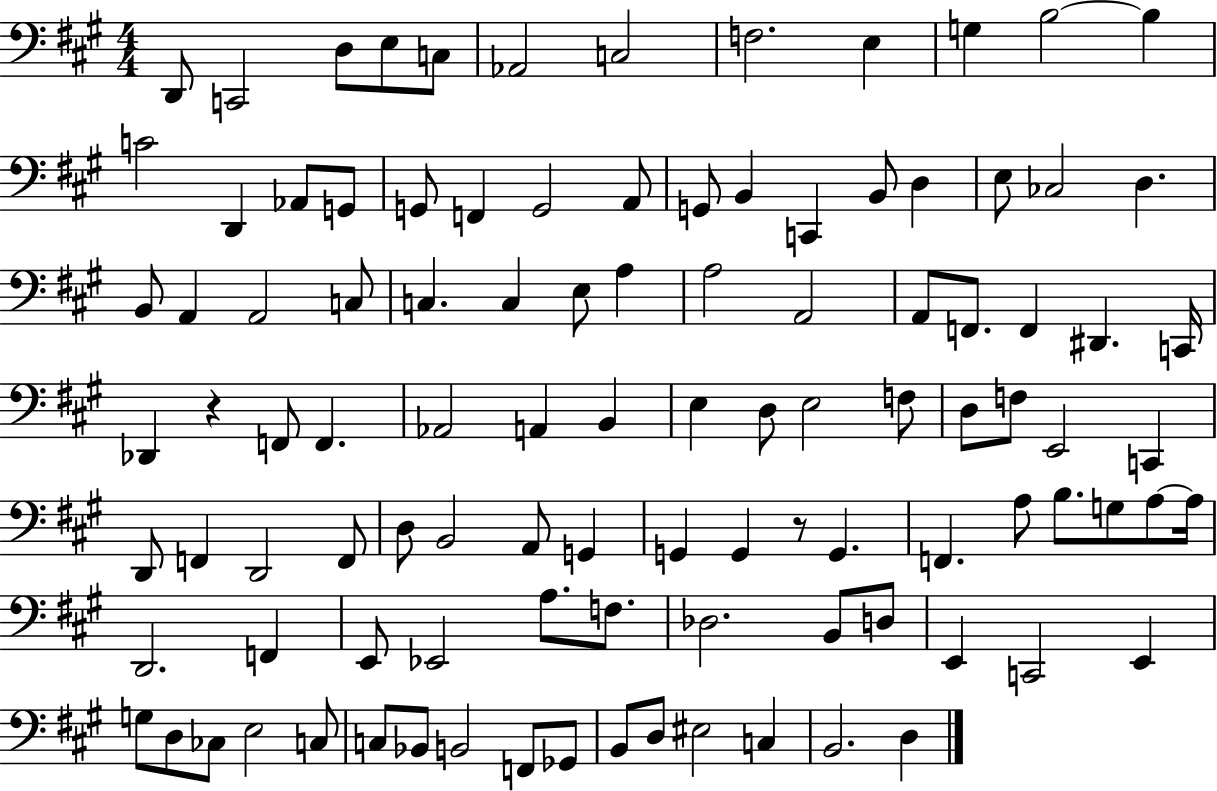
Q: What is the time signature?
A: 4/4